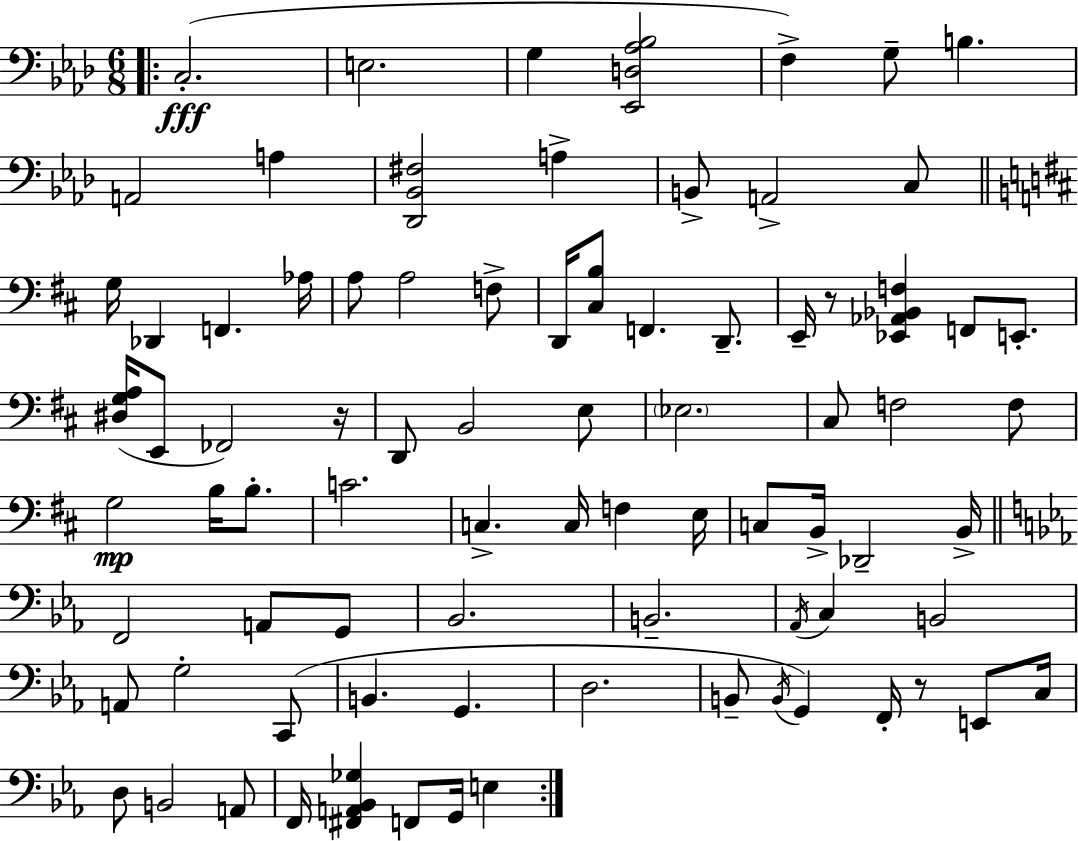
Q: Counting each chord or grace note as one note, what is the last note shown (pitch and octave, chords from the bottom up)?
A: E3